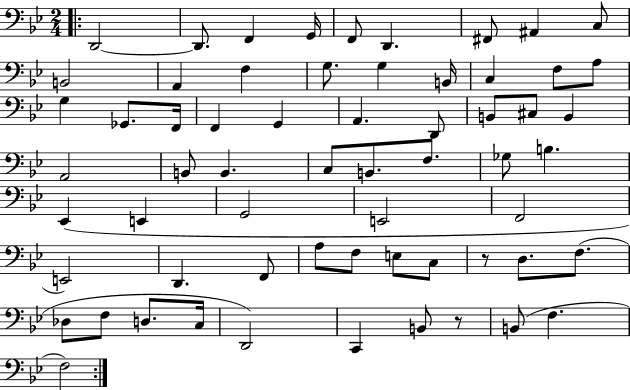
{
  \clef bass
  \numericTimeSignature
  \time 2/4
  \key bes \major
  \repeat volta 2 { \bar ".|:" d,2~ | d,8. f,4 g,16 | f,8 d,4. | fis,8 ais,4 c8 | \break b,2 | a,4 f4 | g8. g4 b,16 | c4 f8 a8 | \break g4 ges,8. f,16 | f,4 g,4 | a,4. d,8 | b,8 cis8 b,4 | \break a,2 | b,8 b,4. | c8 b,8. f8. | ges8 b4. | \break ees,4( e,4 | g,2 | e,2 | f,2 | \break e,2) | d,4. f,8 | a8 f8 e8 c8 | r8 d8. f8.( | \break des8 f8 d8. c16 | d,2) | c,4 b,8 r8 | b,8( f4. | \break f2) | }
}